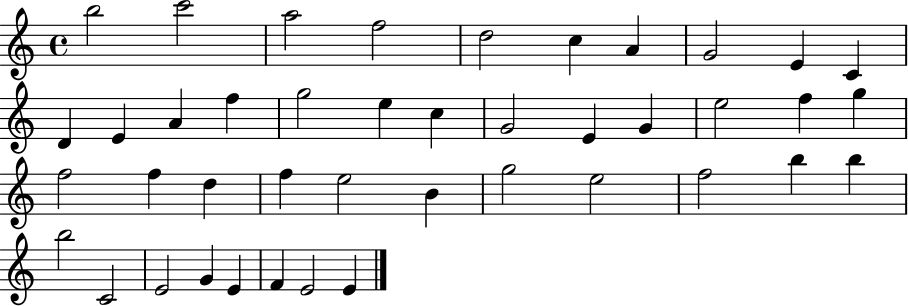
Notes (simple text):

B5/h C6/h A5/h F5/h D5/h C5/q A4/q G4/h E4/q C4/q D4/q E4/q A4/q F5/q G5/h E5/q C5/q G4/h E4/q G4/q E5/h F5/q G5/q F5/h F5/q D5/q F5/q E5/h B4/q G5/h E5/h F5/h B5/q B5/q B5/h C4/h E4/h G4/q E4/q F4/q E4/h E4/q